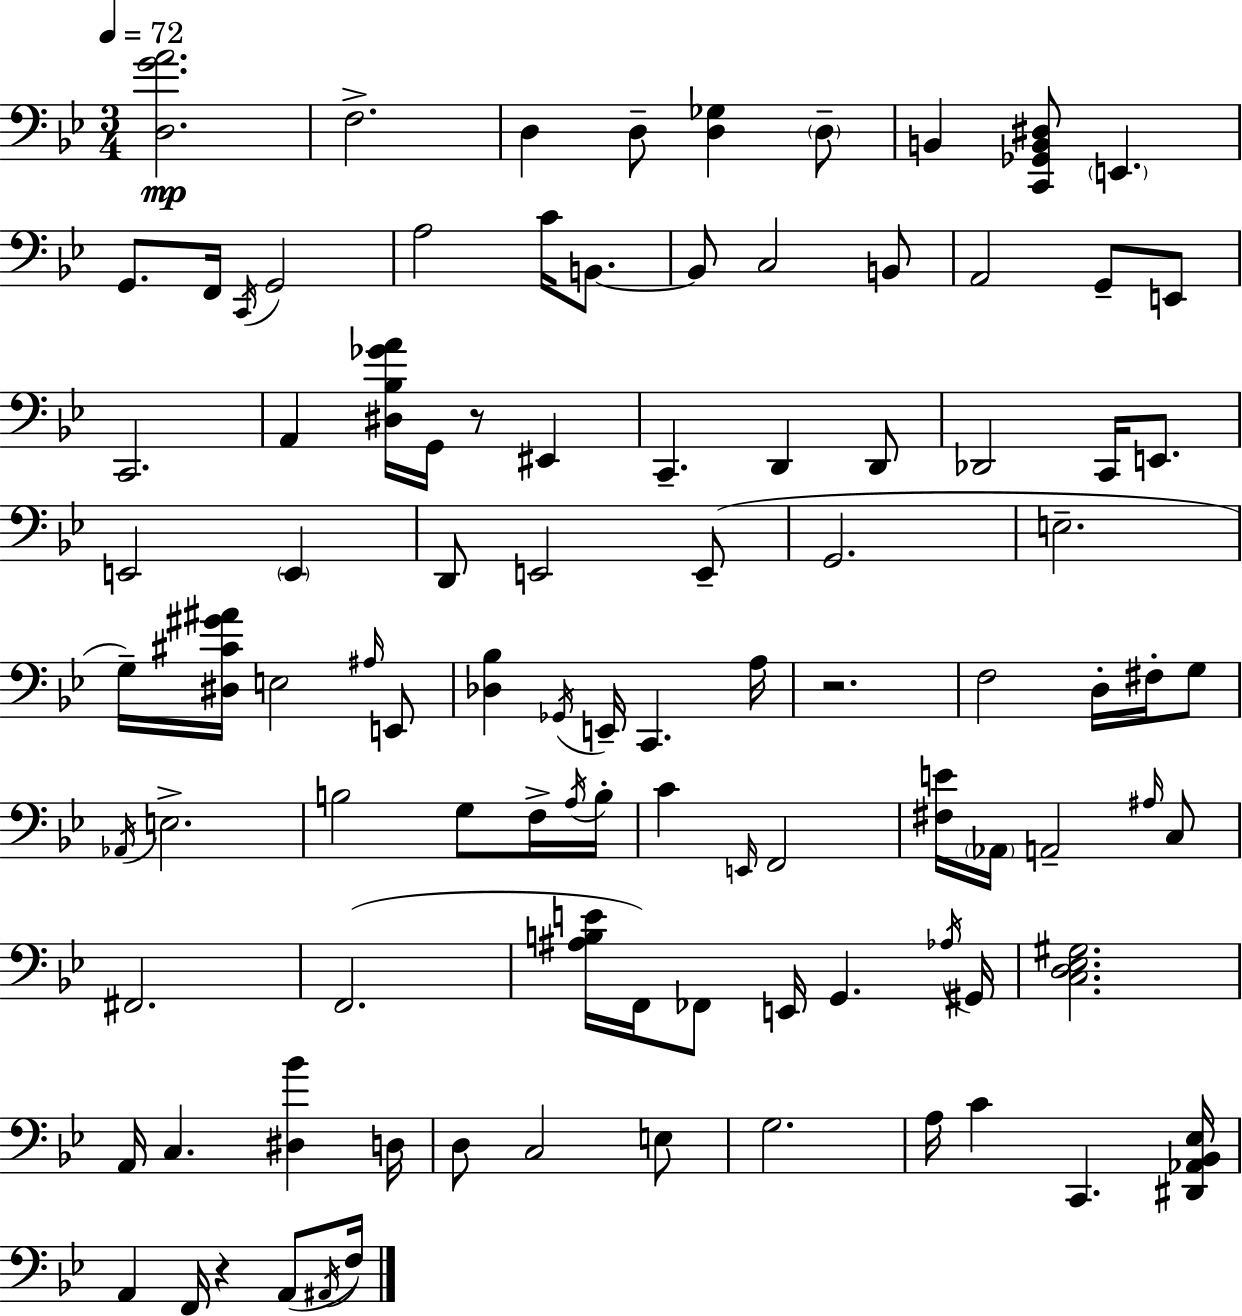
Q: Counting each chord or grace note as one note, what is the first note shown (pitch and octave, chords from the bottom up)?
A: [D3,G4,A4]